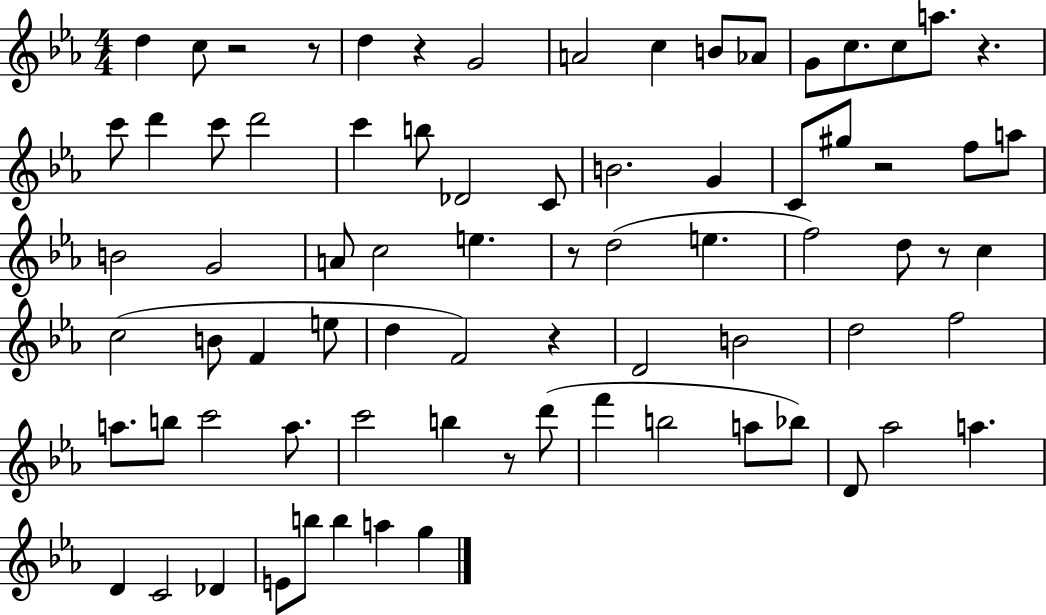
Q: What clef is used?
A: treble